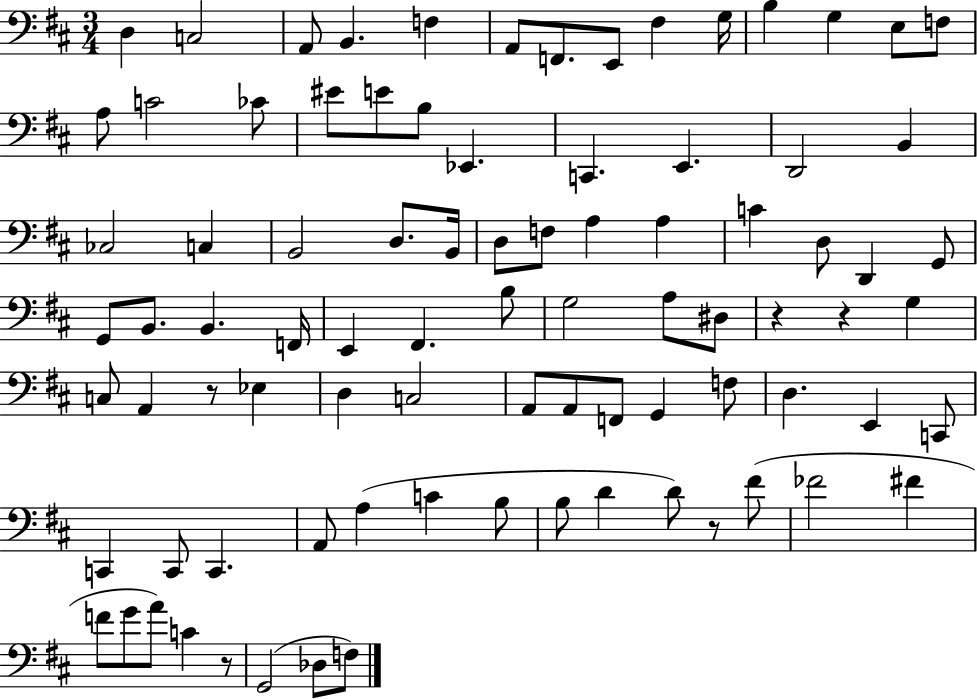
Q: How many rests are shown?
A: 5